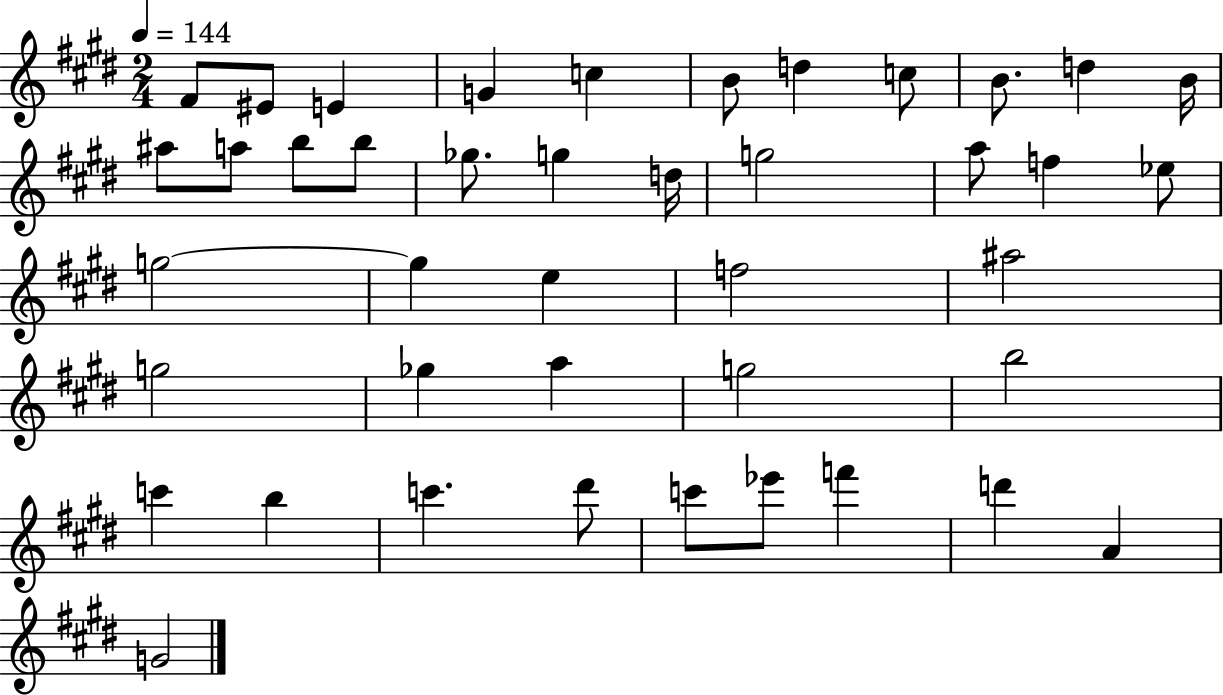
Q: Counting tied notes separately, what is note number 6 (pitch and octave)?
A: B4